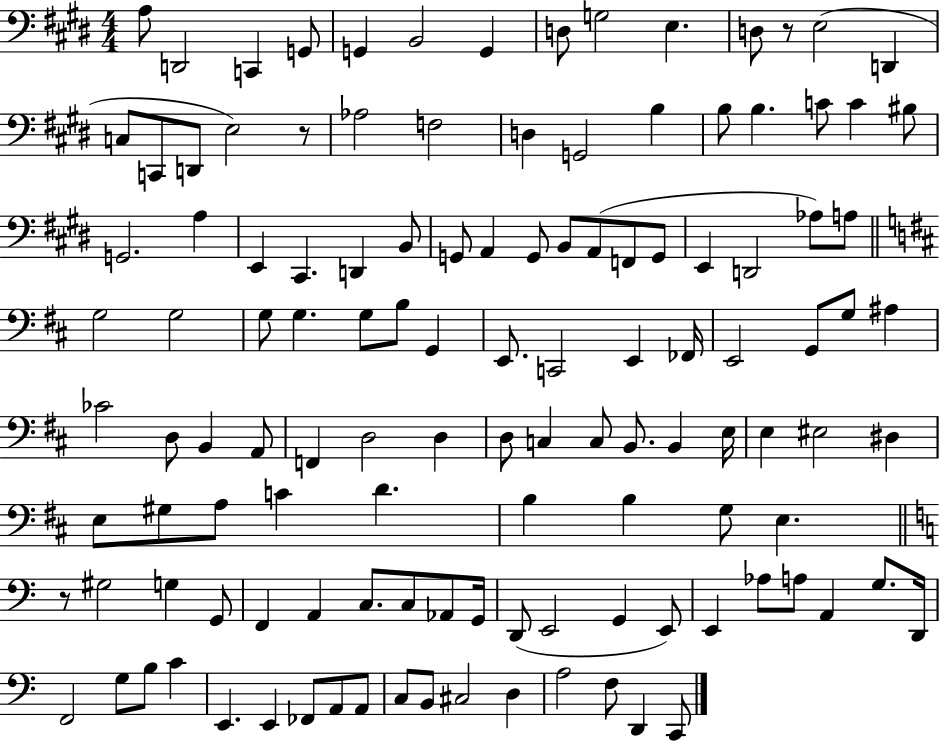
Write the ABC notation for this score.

X:1
T:
M:4/4
L:1/8
K:E clef=bass
A, =D,,4 =C,,2 =G,, | =G,,2 B,,4 =G,,2 | =D, =G,4 E,3 | =D, z (E,4 =D,,2 |
=C, =C,, =D,, E,4) z | _A,4 =F,4 | =D,2 =G,,4 B,2 | B, B,3 =C =C2 ^B, |
=G,,6 A,2 | E,,2 C,,3 =D,,2 B,, | =G,, A,,2 =G,, B,, (A,, =F,, =G,, | E,,2 =D,,4 _A,) =A, ||
K:D clef=bass
G,4 G,4 | G, G,3 G, B, G,,2 | E,,3/2 =C,,4 E,,2 _F,,/2 | E,,4 G,, G, ^A,2 |
_C4 D, B,,2 A,, | =F,,2 D,4 D,2 | D, =C,2 =C, B,,3/2 B,,2 E,/2 | E,2 ^E,4 ^D,2 |
E, ^G, A, =C2 D3 | B,2 B,2 G, E,3 ||
K:C clef=bass
z ^G,4 =G,2 =G,, | F,,2 A,,2 C,3/2 C, _A,, G,,/2 | (D,, E,,4 G,,2 E,,) | E,,2 _A, =A, =A,,2 G,3/2 D,,/2 |
F,,4 G, B, C2 | E,,3 E,,2 _F,, A,, A,, | C, B,, ^C,4 D,2 | A,4 F, D,,2 C,, |]